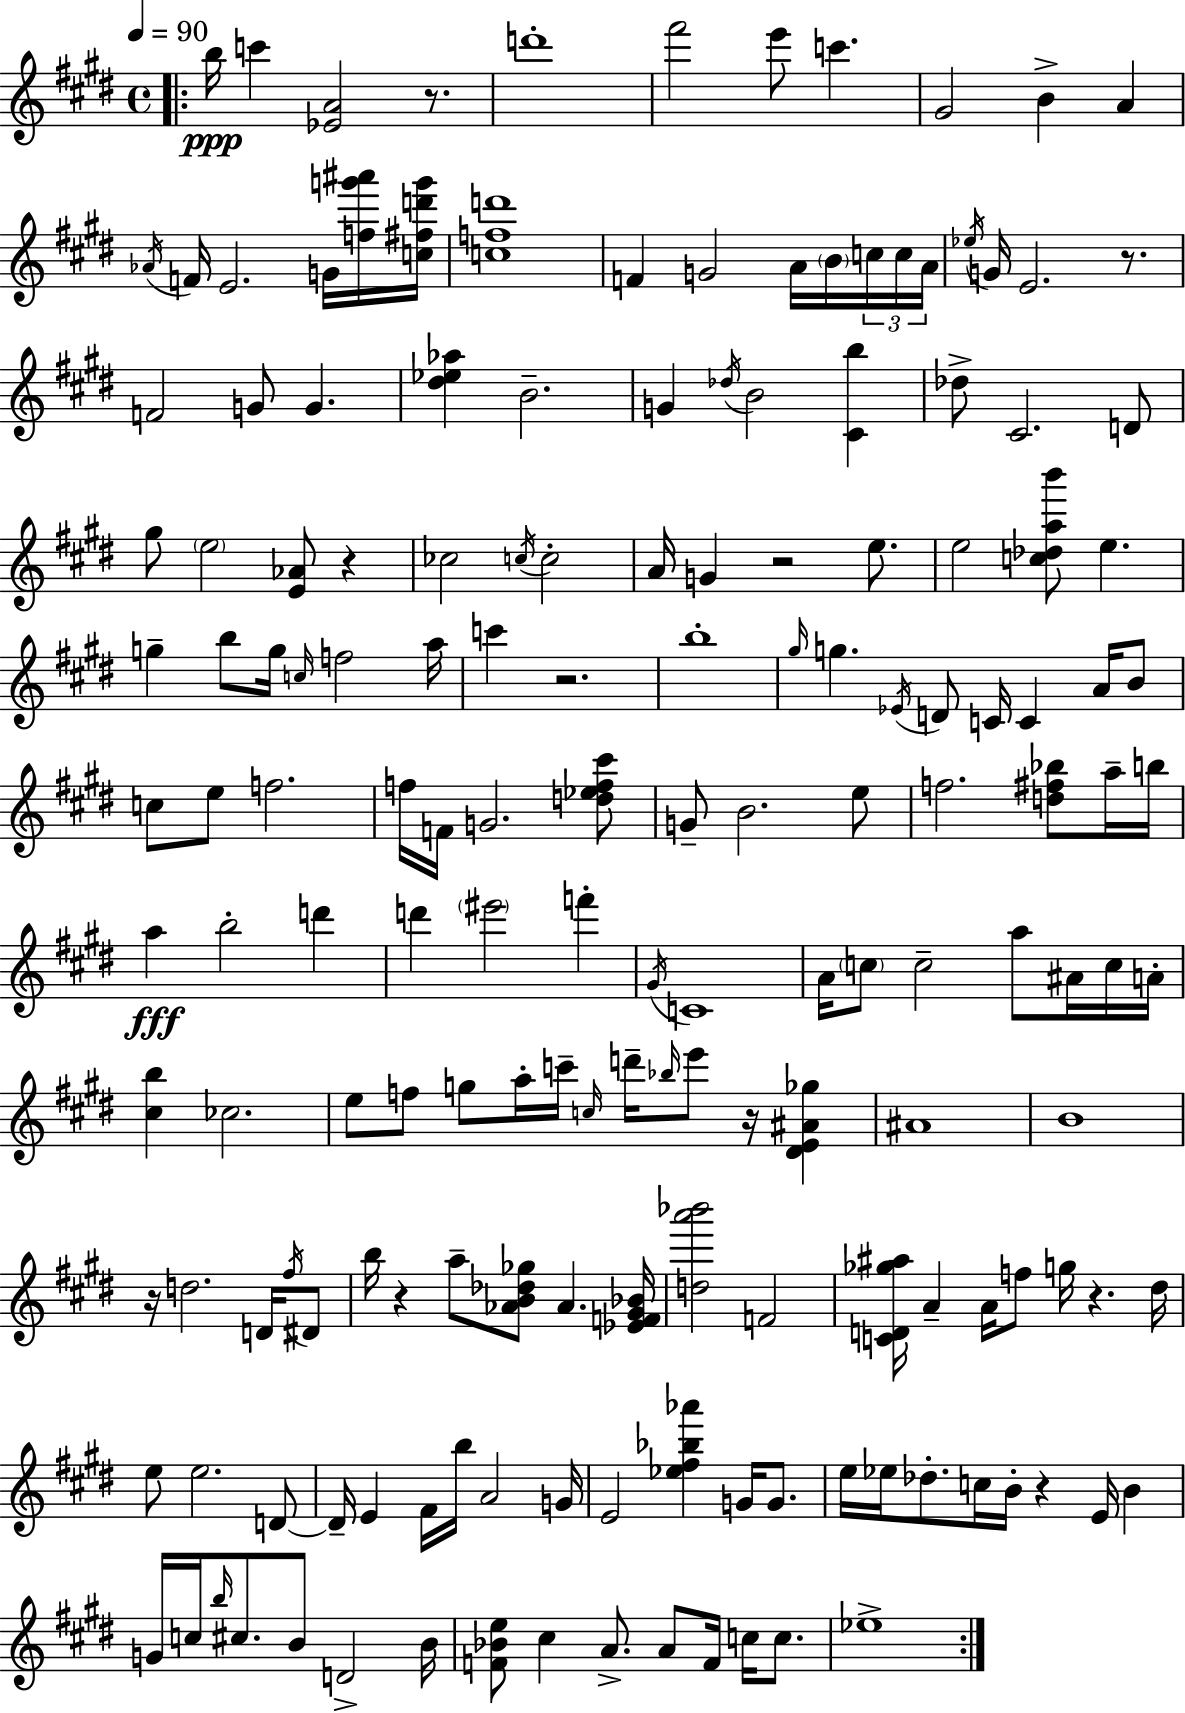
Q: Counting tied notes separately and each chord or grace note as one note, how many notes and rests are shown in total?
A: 172